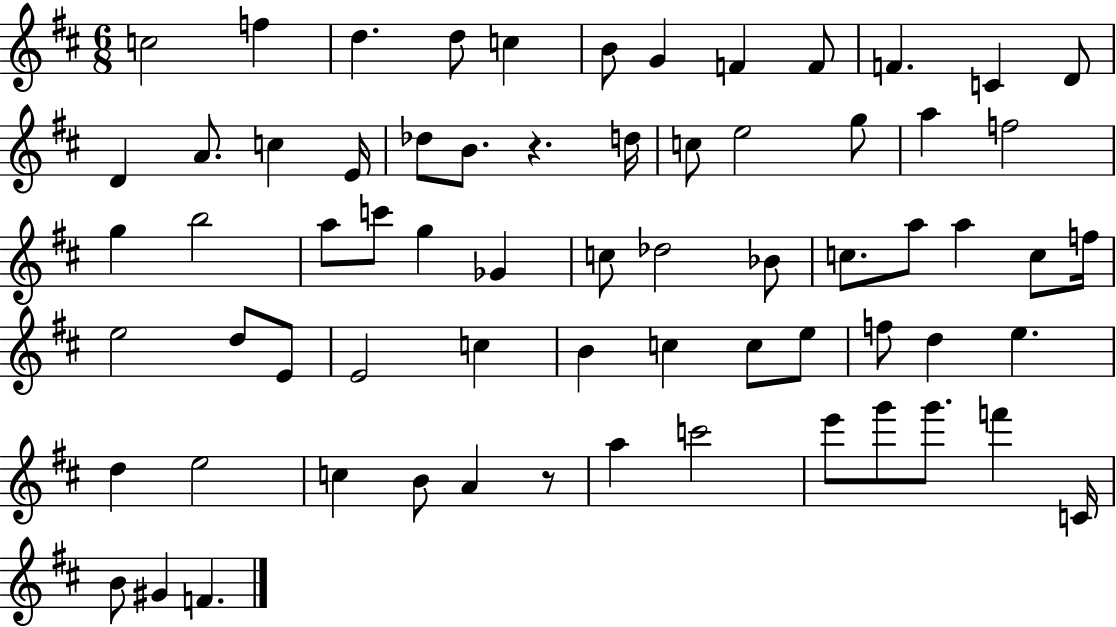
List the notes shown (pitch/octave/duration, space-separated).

C5/h F5/q D5/q. D5/e C5/q B4/e G4/q F4/q F4/e F4/q. C4/q D4/e D4/q A4/e. C5/q E4/s Db5/e B4/e. R/q. D5/s C5/e E5/h G5/e A5/q F5/h G5/q B5/h A5/e C6/e G5/q Gb4/q C5/e Db5/h Bb4/e C5/e. A5/e A5/q C5/e F5/s E5/h D5/e E4/e E4/h C5/q B4/q C5/q C5/e E5/e F5/e D5/q E5/q. D5/q E5/h C5/q B4/e A4/q R/e A5/q C6/h E6/e G6/e G6/e. F6/q C4/s B4/e G#4/q F4/q.